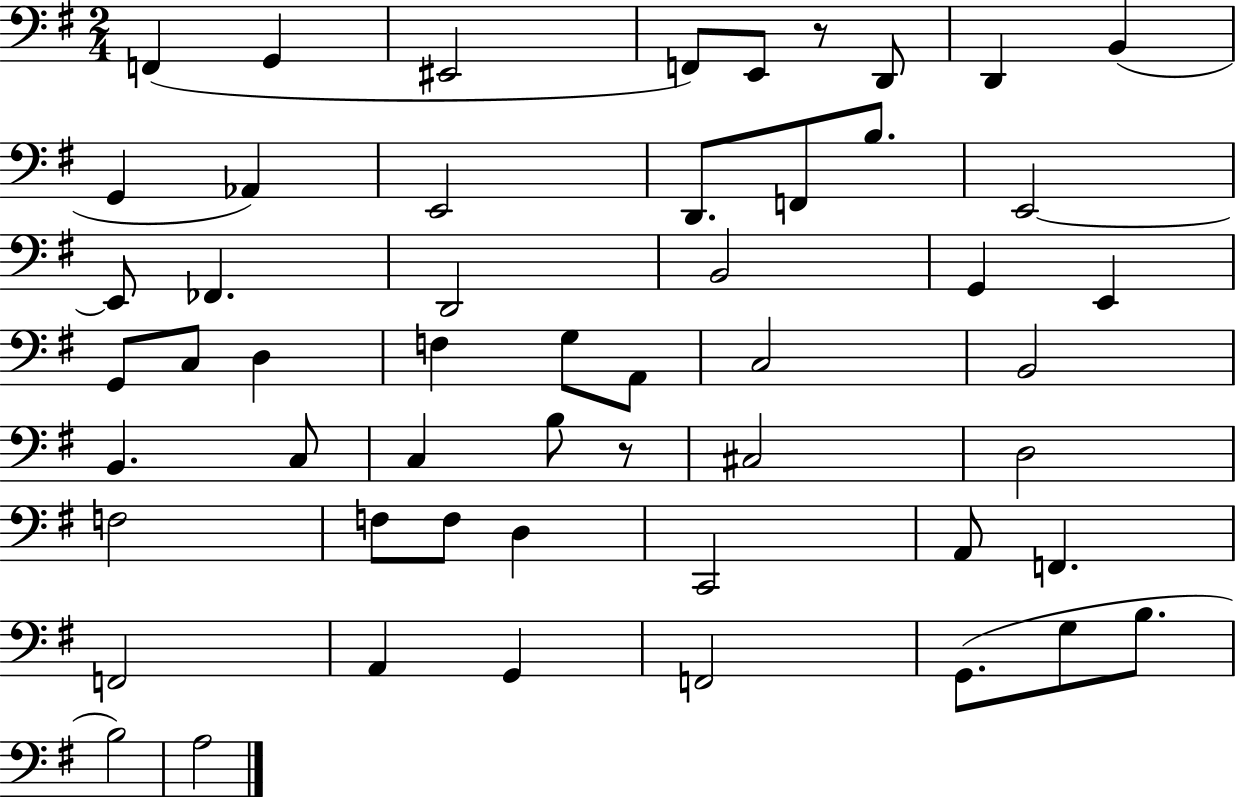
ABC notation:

X:1
T:
M:2/4
L:1/8
K:G clef=bass
(=F,,2 G,,2 | ^E,,4 | =F,,) E,, z D,, | D,,2 (B,,2 |
G,,2 _A,,2) | E,,4 | D,,3/2 =F,, B,3/2 | E,,4- |
E,, _F,,3 | D,,4 | B,,4 | G,,2 E,,2 |
G,, C, D,2 | =F,2 G, A,, | C,4 | B,,4 |
B,,3 C, | C,2 B, z | ^C,4 | D,4 |
=F,4 | =F, =F, D,2 | C,,4 | A,, =F,,3 |
=F,,4 | A,,2 G,,2 | =F,,4 | (G,,3/2 G, B,3/2 |
B,4) | A,4 |]